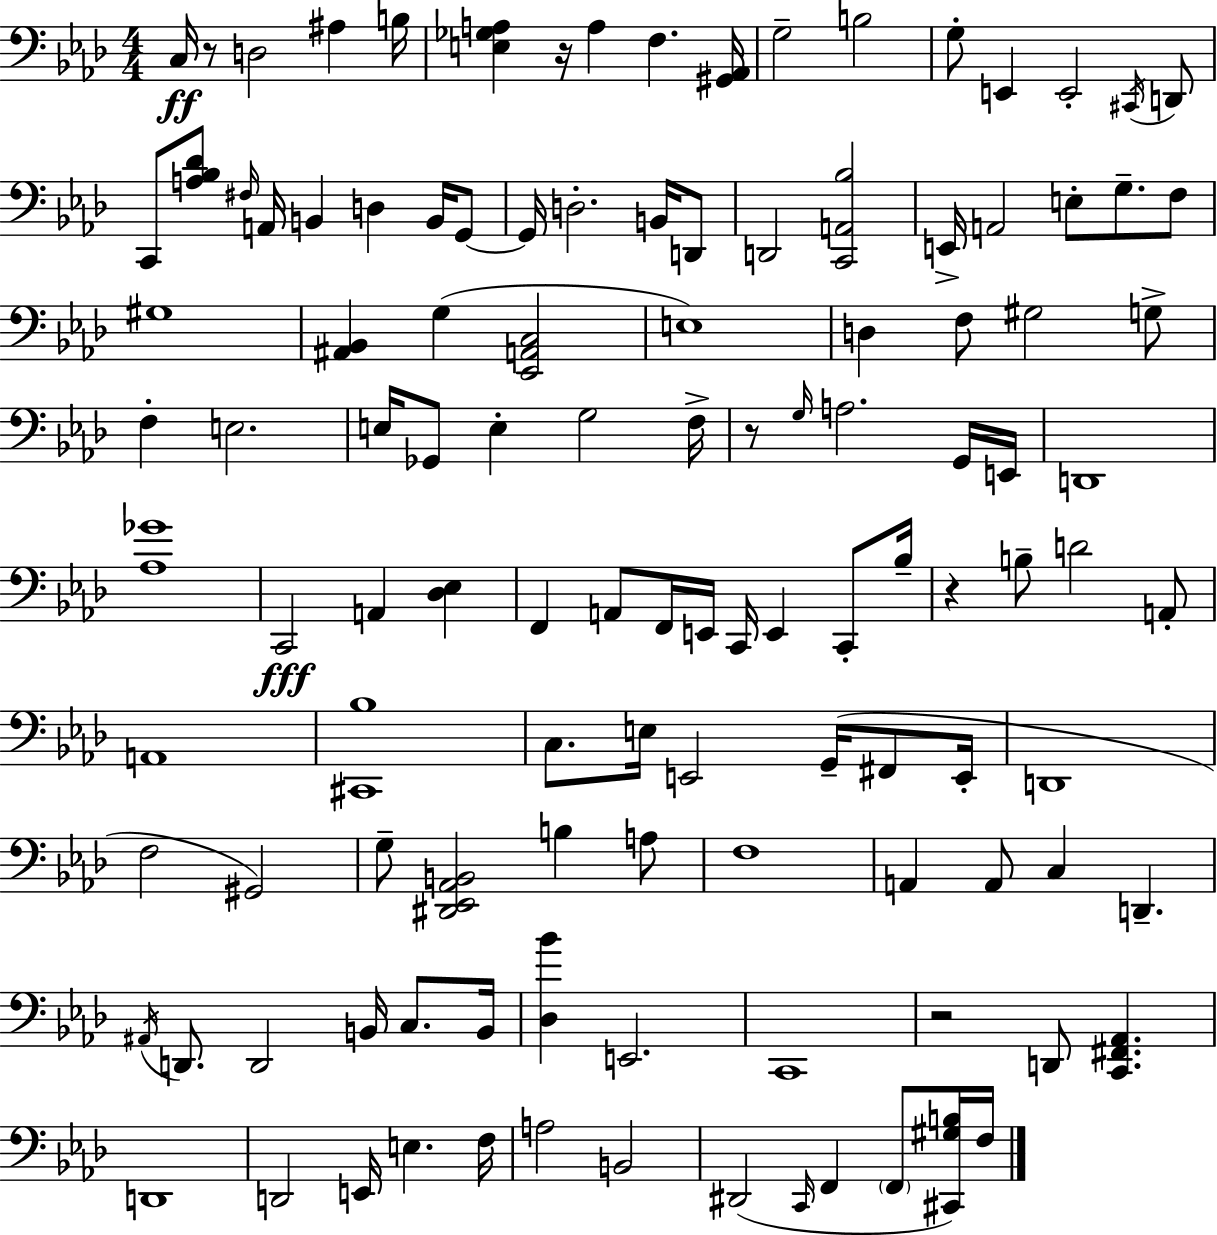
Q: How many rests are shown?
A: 5